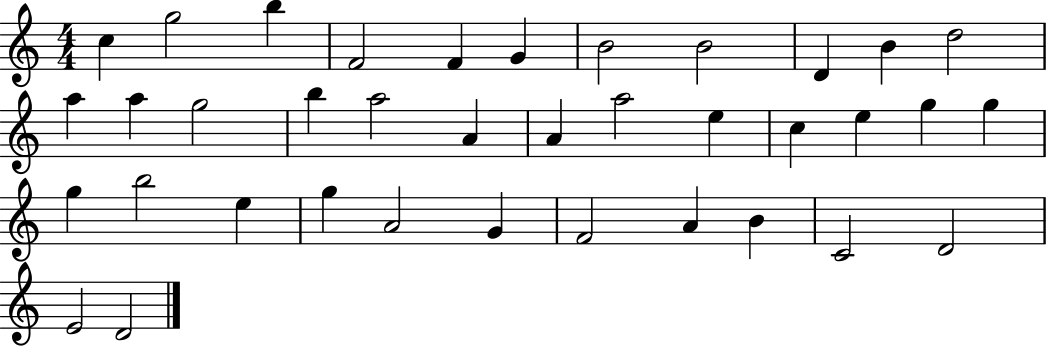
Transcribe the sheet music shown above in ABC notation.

X:1
T:
M:4/4
L:1/8
K:C
c2 g4 b2 | F4 F2 G2 | B4 B4 | D2 B2 d4 |
a2 a2 g4 | b2 a4 A2 | A2 a4 e2 | c2 e2 g2 g2 |
g2 b4 e2 | g2 A4 G2 | F4 A2 B2 | C4 D4 |
E4 D4 |]